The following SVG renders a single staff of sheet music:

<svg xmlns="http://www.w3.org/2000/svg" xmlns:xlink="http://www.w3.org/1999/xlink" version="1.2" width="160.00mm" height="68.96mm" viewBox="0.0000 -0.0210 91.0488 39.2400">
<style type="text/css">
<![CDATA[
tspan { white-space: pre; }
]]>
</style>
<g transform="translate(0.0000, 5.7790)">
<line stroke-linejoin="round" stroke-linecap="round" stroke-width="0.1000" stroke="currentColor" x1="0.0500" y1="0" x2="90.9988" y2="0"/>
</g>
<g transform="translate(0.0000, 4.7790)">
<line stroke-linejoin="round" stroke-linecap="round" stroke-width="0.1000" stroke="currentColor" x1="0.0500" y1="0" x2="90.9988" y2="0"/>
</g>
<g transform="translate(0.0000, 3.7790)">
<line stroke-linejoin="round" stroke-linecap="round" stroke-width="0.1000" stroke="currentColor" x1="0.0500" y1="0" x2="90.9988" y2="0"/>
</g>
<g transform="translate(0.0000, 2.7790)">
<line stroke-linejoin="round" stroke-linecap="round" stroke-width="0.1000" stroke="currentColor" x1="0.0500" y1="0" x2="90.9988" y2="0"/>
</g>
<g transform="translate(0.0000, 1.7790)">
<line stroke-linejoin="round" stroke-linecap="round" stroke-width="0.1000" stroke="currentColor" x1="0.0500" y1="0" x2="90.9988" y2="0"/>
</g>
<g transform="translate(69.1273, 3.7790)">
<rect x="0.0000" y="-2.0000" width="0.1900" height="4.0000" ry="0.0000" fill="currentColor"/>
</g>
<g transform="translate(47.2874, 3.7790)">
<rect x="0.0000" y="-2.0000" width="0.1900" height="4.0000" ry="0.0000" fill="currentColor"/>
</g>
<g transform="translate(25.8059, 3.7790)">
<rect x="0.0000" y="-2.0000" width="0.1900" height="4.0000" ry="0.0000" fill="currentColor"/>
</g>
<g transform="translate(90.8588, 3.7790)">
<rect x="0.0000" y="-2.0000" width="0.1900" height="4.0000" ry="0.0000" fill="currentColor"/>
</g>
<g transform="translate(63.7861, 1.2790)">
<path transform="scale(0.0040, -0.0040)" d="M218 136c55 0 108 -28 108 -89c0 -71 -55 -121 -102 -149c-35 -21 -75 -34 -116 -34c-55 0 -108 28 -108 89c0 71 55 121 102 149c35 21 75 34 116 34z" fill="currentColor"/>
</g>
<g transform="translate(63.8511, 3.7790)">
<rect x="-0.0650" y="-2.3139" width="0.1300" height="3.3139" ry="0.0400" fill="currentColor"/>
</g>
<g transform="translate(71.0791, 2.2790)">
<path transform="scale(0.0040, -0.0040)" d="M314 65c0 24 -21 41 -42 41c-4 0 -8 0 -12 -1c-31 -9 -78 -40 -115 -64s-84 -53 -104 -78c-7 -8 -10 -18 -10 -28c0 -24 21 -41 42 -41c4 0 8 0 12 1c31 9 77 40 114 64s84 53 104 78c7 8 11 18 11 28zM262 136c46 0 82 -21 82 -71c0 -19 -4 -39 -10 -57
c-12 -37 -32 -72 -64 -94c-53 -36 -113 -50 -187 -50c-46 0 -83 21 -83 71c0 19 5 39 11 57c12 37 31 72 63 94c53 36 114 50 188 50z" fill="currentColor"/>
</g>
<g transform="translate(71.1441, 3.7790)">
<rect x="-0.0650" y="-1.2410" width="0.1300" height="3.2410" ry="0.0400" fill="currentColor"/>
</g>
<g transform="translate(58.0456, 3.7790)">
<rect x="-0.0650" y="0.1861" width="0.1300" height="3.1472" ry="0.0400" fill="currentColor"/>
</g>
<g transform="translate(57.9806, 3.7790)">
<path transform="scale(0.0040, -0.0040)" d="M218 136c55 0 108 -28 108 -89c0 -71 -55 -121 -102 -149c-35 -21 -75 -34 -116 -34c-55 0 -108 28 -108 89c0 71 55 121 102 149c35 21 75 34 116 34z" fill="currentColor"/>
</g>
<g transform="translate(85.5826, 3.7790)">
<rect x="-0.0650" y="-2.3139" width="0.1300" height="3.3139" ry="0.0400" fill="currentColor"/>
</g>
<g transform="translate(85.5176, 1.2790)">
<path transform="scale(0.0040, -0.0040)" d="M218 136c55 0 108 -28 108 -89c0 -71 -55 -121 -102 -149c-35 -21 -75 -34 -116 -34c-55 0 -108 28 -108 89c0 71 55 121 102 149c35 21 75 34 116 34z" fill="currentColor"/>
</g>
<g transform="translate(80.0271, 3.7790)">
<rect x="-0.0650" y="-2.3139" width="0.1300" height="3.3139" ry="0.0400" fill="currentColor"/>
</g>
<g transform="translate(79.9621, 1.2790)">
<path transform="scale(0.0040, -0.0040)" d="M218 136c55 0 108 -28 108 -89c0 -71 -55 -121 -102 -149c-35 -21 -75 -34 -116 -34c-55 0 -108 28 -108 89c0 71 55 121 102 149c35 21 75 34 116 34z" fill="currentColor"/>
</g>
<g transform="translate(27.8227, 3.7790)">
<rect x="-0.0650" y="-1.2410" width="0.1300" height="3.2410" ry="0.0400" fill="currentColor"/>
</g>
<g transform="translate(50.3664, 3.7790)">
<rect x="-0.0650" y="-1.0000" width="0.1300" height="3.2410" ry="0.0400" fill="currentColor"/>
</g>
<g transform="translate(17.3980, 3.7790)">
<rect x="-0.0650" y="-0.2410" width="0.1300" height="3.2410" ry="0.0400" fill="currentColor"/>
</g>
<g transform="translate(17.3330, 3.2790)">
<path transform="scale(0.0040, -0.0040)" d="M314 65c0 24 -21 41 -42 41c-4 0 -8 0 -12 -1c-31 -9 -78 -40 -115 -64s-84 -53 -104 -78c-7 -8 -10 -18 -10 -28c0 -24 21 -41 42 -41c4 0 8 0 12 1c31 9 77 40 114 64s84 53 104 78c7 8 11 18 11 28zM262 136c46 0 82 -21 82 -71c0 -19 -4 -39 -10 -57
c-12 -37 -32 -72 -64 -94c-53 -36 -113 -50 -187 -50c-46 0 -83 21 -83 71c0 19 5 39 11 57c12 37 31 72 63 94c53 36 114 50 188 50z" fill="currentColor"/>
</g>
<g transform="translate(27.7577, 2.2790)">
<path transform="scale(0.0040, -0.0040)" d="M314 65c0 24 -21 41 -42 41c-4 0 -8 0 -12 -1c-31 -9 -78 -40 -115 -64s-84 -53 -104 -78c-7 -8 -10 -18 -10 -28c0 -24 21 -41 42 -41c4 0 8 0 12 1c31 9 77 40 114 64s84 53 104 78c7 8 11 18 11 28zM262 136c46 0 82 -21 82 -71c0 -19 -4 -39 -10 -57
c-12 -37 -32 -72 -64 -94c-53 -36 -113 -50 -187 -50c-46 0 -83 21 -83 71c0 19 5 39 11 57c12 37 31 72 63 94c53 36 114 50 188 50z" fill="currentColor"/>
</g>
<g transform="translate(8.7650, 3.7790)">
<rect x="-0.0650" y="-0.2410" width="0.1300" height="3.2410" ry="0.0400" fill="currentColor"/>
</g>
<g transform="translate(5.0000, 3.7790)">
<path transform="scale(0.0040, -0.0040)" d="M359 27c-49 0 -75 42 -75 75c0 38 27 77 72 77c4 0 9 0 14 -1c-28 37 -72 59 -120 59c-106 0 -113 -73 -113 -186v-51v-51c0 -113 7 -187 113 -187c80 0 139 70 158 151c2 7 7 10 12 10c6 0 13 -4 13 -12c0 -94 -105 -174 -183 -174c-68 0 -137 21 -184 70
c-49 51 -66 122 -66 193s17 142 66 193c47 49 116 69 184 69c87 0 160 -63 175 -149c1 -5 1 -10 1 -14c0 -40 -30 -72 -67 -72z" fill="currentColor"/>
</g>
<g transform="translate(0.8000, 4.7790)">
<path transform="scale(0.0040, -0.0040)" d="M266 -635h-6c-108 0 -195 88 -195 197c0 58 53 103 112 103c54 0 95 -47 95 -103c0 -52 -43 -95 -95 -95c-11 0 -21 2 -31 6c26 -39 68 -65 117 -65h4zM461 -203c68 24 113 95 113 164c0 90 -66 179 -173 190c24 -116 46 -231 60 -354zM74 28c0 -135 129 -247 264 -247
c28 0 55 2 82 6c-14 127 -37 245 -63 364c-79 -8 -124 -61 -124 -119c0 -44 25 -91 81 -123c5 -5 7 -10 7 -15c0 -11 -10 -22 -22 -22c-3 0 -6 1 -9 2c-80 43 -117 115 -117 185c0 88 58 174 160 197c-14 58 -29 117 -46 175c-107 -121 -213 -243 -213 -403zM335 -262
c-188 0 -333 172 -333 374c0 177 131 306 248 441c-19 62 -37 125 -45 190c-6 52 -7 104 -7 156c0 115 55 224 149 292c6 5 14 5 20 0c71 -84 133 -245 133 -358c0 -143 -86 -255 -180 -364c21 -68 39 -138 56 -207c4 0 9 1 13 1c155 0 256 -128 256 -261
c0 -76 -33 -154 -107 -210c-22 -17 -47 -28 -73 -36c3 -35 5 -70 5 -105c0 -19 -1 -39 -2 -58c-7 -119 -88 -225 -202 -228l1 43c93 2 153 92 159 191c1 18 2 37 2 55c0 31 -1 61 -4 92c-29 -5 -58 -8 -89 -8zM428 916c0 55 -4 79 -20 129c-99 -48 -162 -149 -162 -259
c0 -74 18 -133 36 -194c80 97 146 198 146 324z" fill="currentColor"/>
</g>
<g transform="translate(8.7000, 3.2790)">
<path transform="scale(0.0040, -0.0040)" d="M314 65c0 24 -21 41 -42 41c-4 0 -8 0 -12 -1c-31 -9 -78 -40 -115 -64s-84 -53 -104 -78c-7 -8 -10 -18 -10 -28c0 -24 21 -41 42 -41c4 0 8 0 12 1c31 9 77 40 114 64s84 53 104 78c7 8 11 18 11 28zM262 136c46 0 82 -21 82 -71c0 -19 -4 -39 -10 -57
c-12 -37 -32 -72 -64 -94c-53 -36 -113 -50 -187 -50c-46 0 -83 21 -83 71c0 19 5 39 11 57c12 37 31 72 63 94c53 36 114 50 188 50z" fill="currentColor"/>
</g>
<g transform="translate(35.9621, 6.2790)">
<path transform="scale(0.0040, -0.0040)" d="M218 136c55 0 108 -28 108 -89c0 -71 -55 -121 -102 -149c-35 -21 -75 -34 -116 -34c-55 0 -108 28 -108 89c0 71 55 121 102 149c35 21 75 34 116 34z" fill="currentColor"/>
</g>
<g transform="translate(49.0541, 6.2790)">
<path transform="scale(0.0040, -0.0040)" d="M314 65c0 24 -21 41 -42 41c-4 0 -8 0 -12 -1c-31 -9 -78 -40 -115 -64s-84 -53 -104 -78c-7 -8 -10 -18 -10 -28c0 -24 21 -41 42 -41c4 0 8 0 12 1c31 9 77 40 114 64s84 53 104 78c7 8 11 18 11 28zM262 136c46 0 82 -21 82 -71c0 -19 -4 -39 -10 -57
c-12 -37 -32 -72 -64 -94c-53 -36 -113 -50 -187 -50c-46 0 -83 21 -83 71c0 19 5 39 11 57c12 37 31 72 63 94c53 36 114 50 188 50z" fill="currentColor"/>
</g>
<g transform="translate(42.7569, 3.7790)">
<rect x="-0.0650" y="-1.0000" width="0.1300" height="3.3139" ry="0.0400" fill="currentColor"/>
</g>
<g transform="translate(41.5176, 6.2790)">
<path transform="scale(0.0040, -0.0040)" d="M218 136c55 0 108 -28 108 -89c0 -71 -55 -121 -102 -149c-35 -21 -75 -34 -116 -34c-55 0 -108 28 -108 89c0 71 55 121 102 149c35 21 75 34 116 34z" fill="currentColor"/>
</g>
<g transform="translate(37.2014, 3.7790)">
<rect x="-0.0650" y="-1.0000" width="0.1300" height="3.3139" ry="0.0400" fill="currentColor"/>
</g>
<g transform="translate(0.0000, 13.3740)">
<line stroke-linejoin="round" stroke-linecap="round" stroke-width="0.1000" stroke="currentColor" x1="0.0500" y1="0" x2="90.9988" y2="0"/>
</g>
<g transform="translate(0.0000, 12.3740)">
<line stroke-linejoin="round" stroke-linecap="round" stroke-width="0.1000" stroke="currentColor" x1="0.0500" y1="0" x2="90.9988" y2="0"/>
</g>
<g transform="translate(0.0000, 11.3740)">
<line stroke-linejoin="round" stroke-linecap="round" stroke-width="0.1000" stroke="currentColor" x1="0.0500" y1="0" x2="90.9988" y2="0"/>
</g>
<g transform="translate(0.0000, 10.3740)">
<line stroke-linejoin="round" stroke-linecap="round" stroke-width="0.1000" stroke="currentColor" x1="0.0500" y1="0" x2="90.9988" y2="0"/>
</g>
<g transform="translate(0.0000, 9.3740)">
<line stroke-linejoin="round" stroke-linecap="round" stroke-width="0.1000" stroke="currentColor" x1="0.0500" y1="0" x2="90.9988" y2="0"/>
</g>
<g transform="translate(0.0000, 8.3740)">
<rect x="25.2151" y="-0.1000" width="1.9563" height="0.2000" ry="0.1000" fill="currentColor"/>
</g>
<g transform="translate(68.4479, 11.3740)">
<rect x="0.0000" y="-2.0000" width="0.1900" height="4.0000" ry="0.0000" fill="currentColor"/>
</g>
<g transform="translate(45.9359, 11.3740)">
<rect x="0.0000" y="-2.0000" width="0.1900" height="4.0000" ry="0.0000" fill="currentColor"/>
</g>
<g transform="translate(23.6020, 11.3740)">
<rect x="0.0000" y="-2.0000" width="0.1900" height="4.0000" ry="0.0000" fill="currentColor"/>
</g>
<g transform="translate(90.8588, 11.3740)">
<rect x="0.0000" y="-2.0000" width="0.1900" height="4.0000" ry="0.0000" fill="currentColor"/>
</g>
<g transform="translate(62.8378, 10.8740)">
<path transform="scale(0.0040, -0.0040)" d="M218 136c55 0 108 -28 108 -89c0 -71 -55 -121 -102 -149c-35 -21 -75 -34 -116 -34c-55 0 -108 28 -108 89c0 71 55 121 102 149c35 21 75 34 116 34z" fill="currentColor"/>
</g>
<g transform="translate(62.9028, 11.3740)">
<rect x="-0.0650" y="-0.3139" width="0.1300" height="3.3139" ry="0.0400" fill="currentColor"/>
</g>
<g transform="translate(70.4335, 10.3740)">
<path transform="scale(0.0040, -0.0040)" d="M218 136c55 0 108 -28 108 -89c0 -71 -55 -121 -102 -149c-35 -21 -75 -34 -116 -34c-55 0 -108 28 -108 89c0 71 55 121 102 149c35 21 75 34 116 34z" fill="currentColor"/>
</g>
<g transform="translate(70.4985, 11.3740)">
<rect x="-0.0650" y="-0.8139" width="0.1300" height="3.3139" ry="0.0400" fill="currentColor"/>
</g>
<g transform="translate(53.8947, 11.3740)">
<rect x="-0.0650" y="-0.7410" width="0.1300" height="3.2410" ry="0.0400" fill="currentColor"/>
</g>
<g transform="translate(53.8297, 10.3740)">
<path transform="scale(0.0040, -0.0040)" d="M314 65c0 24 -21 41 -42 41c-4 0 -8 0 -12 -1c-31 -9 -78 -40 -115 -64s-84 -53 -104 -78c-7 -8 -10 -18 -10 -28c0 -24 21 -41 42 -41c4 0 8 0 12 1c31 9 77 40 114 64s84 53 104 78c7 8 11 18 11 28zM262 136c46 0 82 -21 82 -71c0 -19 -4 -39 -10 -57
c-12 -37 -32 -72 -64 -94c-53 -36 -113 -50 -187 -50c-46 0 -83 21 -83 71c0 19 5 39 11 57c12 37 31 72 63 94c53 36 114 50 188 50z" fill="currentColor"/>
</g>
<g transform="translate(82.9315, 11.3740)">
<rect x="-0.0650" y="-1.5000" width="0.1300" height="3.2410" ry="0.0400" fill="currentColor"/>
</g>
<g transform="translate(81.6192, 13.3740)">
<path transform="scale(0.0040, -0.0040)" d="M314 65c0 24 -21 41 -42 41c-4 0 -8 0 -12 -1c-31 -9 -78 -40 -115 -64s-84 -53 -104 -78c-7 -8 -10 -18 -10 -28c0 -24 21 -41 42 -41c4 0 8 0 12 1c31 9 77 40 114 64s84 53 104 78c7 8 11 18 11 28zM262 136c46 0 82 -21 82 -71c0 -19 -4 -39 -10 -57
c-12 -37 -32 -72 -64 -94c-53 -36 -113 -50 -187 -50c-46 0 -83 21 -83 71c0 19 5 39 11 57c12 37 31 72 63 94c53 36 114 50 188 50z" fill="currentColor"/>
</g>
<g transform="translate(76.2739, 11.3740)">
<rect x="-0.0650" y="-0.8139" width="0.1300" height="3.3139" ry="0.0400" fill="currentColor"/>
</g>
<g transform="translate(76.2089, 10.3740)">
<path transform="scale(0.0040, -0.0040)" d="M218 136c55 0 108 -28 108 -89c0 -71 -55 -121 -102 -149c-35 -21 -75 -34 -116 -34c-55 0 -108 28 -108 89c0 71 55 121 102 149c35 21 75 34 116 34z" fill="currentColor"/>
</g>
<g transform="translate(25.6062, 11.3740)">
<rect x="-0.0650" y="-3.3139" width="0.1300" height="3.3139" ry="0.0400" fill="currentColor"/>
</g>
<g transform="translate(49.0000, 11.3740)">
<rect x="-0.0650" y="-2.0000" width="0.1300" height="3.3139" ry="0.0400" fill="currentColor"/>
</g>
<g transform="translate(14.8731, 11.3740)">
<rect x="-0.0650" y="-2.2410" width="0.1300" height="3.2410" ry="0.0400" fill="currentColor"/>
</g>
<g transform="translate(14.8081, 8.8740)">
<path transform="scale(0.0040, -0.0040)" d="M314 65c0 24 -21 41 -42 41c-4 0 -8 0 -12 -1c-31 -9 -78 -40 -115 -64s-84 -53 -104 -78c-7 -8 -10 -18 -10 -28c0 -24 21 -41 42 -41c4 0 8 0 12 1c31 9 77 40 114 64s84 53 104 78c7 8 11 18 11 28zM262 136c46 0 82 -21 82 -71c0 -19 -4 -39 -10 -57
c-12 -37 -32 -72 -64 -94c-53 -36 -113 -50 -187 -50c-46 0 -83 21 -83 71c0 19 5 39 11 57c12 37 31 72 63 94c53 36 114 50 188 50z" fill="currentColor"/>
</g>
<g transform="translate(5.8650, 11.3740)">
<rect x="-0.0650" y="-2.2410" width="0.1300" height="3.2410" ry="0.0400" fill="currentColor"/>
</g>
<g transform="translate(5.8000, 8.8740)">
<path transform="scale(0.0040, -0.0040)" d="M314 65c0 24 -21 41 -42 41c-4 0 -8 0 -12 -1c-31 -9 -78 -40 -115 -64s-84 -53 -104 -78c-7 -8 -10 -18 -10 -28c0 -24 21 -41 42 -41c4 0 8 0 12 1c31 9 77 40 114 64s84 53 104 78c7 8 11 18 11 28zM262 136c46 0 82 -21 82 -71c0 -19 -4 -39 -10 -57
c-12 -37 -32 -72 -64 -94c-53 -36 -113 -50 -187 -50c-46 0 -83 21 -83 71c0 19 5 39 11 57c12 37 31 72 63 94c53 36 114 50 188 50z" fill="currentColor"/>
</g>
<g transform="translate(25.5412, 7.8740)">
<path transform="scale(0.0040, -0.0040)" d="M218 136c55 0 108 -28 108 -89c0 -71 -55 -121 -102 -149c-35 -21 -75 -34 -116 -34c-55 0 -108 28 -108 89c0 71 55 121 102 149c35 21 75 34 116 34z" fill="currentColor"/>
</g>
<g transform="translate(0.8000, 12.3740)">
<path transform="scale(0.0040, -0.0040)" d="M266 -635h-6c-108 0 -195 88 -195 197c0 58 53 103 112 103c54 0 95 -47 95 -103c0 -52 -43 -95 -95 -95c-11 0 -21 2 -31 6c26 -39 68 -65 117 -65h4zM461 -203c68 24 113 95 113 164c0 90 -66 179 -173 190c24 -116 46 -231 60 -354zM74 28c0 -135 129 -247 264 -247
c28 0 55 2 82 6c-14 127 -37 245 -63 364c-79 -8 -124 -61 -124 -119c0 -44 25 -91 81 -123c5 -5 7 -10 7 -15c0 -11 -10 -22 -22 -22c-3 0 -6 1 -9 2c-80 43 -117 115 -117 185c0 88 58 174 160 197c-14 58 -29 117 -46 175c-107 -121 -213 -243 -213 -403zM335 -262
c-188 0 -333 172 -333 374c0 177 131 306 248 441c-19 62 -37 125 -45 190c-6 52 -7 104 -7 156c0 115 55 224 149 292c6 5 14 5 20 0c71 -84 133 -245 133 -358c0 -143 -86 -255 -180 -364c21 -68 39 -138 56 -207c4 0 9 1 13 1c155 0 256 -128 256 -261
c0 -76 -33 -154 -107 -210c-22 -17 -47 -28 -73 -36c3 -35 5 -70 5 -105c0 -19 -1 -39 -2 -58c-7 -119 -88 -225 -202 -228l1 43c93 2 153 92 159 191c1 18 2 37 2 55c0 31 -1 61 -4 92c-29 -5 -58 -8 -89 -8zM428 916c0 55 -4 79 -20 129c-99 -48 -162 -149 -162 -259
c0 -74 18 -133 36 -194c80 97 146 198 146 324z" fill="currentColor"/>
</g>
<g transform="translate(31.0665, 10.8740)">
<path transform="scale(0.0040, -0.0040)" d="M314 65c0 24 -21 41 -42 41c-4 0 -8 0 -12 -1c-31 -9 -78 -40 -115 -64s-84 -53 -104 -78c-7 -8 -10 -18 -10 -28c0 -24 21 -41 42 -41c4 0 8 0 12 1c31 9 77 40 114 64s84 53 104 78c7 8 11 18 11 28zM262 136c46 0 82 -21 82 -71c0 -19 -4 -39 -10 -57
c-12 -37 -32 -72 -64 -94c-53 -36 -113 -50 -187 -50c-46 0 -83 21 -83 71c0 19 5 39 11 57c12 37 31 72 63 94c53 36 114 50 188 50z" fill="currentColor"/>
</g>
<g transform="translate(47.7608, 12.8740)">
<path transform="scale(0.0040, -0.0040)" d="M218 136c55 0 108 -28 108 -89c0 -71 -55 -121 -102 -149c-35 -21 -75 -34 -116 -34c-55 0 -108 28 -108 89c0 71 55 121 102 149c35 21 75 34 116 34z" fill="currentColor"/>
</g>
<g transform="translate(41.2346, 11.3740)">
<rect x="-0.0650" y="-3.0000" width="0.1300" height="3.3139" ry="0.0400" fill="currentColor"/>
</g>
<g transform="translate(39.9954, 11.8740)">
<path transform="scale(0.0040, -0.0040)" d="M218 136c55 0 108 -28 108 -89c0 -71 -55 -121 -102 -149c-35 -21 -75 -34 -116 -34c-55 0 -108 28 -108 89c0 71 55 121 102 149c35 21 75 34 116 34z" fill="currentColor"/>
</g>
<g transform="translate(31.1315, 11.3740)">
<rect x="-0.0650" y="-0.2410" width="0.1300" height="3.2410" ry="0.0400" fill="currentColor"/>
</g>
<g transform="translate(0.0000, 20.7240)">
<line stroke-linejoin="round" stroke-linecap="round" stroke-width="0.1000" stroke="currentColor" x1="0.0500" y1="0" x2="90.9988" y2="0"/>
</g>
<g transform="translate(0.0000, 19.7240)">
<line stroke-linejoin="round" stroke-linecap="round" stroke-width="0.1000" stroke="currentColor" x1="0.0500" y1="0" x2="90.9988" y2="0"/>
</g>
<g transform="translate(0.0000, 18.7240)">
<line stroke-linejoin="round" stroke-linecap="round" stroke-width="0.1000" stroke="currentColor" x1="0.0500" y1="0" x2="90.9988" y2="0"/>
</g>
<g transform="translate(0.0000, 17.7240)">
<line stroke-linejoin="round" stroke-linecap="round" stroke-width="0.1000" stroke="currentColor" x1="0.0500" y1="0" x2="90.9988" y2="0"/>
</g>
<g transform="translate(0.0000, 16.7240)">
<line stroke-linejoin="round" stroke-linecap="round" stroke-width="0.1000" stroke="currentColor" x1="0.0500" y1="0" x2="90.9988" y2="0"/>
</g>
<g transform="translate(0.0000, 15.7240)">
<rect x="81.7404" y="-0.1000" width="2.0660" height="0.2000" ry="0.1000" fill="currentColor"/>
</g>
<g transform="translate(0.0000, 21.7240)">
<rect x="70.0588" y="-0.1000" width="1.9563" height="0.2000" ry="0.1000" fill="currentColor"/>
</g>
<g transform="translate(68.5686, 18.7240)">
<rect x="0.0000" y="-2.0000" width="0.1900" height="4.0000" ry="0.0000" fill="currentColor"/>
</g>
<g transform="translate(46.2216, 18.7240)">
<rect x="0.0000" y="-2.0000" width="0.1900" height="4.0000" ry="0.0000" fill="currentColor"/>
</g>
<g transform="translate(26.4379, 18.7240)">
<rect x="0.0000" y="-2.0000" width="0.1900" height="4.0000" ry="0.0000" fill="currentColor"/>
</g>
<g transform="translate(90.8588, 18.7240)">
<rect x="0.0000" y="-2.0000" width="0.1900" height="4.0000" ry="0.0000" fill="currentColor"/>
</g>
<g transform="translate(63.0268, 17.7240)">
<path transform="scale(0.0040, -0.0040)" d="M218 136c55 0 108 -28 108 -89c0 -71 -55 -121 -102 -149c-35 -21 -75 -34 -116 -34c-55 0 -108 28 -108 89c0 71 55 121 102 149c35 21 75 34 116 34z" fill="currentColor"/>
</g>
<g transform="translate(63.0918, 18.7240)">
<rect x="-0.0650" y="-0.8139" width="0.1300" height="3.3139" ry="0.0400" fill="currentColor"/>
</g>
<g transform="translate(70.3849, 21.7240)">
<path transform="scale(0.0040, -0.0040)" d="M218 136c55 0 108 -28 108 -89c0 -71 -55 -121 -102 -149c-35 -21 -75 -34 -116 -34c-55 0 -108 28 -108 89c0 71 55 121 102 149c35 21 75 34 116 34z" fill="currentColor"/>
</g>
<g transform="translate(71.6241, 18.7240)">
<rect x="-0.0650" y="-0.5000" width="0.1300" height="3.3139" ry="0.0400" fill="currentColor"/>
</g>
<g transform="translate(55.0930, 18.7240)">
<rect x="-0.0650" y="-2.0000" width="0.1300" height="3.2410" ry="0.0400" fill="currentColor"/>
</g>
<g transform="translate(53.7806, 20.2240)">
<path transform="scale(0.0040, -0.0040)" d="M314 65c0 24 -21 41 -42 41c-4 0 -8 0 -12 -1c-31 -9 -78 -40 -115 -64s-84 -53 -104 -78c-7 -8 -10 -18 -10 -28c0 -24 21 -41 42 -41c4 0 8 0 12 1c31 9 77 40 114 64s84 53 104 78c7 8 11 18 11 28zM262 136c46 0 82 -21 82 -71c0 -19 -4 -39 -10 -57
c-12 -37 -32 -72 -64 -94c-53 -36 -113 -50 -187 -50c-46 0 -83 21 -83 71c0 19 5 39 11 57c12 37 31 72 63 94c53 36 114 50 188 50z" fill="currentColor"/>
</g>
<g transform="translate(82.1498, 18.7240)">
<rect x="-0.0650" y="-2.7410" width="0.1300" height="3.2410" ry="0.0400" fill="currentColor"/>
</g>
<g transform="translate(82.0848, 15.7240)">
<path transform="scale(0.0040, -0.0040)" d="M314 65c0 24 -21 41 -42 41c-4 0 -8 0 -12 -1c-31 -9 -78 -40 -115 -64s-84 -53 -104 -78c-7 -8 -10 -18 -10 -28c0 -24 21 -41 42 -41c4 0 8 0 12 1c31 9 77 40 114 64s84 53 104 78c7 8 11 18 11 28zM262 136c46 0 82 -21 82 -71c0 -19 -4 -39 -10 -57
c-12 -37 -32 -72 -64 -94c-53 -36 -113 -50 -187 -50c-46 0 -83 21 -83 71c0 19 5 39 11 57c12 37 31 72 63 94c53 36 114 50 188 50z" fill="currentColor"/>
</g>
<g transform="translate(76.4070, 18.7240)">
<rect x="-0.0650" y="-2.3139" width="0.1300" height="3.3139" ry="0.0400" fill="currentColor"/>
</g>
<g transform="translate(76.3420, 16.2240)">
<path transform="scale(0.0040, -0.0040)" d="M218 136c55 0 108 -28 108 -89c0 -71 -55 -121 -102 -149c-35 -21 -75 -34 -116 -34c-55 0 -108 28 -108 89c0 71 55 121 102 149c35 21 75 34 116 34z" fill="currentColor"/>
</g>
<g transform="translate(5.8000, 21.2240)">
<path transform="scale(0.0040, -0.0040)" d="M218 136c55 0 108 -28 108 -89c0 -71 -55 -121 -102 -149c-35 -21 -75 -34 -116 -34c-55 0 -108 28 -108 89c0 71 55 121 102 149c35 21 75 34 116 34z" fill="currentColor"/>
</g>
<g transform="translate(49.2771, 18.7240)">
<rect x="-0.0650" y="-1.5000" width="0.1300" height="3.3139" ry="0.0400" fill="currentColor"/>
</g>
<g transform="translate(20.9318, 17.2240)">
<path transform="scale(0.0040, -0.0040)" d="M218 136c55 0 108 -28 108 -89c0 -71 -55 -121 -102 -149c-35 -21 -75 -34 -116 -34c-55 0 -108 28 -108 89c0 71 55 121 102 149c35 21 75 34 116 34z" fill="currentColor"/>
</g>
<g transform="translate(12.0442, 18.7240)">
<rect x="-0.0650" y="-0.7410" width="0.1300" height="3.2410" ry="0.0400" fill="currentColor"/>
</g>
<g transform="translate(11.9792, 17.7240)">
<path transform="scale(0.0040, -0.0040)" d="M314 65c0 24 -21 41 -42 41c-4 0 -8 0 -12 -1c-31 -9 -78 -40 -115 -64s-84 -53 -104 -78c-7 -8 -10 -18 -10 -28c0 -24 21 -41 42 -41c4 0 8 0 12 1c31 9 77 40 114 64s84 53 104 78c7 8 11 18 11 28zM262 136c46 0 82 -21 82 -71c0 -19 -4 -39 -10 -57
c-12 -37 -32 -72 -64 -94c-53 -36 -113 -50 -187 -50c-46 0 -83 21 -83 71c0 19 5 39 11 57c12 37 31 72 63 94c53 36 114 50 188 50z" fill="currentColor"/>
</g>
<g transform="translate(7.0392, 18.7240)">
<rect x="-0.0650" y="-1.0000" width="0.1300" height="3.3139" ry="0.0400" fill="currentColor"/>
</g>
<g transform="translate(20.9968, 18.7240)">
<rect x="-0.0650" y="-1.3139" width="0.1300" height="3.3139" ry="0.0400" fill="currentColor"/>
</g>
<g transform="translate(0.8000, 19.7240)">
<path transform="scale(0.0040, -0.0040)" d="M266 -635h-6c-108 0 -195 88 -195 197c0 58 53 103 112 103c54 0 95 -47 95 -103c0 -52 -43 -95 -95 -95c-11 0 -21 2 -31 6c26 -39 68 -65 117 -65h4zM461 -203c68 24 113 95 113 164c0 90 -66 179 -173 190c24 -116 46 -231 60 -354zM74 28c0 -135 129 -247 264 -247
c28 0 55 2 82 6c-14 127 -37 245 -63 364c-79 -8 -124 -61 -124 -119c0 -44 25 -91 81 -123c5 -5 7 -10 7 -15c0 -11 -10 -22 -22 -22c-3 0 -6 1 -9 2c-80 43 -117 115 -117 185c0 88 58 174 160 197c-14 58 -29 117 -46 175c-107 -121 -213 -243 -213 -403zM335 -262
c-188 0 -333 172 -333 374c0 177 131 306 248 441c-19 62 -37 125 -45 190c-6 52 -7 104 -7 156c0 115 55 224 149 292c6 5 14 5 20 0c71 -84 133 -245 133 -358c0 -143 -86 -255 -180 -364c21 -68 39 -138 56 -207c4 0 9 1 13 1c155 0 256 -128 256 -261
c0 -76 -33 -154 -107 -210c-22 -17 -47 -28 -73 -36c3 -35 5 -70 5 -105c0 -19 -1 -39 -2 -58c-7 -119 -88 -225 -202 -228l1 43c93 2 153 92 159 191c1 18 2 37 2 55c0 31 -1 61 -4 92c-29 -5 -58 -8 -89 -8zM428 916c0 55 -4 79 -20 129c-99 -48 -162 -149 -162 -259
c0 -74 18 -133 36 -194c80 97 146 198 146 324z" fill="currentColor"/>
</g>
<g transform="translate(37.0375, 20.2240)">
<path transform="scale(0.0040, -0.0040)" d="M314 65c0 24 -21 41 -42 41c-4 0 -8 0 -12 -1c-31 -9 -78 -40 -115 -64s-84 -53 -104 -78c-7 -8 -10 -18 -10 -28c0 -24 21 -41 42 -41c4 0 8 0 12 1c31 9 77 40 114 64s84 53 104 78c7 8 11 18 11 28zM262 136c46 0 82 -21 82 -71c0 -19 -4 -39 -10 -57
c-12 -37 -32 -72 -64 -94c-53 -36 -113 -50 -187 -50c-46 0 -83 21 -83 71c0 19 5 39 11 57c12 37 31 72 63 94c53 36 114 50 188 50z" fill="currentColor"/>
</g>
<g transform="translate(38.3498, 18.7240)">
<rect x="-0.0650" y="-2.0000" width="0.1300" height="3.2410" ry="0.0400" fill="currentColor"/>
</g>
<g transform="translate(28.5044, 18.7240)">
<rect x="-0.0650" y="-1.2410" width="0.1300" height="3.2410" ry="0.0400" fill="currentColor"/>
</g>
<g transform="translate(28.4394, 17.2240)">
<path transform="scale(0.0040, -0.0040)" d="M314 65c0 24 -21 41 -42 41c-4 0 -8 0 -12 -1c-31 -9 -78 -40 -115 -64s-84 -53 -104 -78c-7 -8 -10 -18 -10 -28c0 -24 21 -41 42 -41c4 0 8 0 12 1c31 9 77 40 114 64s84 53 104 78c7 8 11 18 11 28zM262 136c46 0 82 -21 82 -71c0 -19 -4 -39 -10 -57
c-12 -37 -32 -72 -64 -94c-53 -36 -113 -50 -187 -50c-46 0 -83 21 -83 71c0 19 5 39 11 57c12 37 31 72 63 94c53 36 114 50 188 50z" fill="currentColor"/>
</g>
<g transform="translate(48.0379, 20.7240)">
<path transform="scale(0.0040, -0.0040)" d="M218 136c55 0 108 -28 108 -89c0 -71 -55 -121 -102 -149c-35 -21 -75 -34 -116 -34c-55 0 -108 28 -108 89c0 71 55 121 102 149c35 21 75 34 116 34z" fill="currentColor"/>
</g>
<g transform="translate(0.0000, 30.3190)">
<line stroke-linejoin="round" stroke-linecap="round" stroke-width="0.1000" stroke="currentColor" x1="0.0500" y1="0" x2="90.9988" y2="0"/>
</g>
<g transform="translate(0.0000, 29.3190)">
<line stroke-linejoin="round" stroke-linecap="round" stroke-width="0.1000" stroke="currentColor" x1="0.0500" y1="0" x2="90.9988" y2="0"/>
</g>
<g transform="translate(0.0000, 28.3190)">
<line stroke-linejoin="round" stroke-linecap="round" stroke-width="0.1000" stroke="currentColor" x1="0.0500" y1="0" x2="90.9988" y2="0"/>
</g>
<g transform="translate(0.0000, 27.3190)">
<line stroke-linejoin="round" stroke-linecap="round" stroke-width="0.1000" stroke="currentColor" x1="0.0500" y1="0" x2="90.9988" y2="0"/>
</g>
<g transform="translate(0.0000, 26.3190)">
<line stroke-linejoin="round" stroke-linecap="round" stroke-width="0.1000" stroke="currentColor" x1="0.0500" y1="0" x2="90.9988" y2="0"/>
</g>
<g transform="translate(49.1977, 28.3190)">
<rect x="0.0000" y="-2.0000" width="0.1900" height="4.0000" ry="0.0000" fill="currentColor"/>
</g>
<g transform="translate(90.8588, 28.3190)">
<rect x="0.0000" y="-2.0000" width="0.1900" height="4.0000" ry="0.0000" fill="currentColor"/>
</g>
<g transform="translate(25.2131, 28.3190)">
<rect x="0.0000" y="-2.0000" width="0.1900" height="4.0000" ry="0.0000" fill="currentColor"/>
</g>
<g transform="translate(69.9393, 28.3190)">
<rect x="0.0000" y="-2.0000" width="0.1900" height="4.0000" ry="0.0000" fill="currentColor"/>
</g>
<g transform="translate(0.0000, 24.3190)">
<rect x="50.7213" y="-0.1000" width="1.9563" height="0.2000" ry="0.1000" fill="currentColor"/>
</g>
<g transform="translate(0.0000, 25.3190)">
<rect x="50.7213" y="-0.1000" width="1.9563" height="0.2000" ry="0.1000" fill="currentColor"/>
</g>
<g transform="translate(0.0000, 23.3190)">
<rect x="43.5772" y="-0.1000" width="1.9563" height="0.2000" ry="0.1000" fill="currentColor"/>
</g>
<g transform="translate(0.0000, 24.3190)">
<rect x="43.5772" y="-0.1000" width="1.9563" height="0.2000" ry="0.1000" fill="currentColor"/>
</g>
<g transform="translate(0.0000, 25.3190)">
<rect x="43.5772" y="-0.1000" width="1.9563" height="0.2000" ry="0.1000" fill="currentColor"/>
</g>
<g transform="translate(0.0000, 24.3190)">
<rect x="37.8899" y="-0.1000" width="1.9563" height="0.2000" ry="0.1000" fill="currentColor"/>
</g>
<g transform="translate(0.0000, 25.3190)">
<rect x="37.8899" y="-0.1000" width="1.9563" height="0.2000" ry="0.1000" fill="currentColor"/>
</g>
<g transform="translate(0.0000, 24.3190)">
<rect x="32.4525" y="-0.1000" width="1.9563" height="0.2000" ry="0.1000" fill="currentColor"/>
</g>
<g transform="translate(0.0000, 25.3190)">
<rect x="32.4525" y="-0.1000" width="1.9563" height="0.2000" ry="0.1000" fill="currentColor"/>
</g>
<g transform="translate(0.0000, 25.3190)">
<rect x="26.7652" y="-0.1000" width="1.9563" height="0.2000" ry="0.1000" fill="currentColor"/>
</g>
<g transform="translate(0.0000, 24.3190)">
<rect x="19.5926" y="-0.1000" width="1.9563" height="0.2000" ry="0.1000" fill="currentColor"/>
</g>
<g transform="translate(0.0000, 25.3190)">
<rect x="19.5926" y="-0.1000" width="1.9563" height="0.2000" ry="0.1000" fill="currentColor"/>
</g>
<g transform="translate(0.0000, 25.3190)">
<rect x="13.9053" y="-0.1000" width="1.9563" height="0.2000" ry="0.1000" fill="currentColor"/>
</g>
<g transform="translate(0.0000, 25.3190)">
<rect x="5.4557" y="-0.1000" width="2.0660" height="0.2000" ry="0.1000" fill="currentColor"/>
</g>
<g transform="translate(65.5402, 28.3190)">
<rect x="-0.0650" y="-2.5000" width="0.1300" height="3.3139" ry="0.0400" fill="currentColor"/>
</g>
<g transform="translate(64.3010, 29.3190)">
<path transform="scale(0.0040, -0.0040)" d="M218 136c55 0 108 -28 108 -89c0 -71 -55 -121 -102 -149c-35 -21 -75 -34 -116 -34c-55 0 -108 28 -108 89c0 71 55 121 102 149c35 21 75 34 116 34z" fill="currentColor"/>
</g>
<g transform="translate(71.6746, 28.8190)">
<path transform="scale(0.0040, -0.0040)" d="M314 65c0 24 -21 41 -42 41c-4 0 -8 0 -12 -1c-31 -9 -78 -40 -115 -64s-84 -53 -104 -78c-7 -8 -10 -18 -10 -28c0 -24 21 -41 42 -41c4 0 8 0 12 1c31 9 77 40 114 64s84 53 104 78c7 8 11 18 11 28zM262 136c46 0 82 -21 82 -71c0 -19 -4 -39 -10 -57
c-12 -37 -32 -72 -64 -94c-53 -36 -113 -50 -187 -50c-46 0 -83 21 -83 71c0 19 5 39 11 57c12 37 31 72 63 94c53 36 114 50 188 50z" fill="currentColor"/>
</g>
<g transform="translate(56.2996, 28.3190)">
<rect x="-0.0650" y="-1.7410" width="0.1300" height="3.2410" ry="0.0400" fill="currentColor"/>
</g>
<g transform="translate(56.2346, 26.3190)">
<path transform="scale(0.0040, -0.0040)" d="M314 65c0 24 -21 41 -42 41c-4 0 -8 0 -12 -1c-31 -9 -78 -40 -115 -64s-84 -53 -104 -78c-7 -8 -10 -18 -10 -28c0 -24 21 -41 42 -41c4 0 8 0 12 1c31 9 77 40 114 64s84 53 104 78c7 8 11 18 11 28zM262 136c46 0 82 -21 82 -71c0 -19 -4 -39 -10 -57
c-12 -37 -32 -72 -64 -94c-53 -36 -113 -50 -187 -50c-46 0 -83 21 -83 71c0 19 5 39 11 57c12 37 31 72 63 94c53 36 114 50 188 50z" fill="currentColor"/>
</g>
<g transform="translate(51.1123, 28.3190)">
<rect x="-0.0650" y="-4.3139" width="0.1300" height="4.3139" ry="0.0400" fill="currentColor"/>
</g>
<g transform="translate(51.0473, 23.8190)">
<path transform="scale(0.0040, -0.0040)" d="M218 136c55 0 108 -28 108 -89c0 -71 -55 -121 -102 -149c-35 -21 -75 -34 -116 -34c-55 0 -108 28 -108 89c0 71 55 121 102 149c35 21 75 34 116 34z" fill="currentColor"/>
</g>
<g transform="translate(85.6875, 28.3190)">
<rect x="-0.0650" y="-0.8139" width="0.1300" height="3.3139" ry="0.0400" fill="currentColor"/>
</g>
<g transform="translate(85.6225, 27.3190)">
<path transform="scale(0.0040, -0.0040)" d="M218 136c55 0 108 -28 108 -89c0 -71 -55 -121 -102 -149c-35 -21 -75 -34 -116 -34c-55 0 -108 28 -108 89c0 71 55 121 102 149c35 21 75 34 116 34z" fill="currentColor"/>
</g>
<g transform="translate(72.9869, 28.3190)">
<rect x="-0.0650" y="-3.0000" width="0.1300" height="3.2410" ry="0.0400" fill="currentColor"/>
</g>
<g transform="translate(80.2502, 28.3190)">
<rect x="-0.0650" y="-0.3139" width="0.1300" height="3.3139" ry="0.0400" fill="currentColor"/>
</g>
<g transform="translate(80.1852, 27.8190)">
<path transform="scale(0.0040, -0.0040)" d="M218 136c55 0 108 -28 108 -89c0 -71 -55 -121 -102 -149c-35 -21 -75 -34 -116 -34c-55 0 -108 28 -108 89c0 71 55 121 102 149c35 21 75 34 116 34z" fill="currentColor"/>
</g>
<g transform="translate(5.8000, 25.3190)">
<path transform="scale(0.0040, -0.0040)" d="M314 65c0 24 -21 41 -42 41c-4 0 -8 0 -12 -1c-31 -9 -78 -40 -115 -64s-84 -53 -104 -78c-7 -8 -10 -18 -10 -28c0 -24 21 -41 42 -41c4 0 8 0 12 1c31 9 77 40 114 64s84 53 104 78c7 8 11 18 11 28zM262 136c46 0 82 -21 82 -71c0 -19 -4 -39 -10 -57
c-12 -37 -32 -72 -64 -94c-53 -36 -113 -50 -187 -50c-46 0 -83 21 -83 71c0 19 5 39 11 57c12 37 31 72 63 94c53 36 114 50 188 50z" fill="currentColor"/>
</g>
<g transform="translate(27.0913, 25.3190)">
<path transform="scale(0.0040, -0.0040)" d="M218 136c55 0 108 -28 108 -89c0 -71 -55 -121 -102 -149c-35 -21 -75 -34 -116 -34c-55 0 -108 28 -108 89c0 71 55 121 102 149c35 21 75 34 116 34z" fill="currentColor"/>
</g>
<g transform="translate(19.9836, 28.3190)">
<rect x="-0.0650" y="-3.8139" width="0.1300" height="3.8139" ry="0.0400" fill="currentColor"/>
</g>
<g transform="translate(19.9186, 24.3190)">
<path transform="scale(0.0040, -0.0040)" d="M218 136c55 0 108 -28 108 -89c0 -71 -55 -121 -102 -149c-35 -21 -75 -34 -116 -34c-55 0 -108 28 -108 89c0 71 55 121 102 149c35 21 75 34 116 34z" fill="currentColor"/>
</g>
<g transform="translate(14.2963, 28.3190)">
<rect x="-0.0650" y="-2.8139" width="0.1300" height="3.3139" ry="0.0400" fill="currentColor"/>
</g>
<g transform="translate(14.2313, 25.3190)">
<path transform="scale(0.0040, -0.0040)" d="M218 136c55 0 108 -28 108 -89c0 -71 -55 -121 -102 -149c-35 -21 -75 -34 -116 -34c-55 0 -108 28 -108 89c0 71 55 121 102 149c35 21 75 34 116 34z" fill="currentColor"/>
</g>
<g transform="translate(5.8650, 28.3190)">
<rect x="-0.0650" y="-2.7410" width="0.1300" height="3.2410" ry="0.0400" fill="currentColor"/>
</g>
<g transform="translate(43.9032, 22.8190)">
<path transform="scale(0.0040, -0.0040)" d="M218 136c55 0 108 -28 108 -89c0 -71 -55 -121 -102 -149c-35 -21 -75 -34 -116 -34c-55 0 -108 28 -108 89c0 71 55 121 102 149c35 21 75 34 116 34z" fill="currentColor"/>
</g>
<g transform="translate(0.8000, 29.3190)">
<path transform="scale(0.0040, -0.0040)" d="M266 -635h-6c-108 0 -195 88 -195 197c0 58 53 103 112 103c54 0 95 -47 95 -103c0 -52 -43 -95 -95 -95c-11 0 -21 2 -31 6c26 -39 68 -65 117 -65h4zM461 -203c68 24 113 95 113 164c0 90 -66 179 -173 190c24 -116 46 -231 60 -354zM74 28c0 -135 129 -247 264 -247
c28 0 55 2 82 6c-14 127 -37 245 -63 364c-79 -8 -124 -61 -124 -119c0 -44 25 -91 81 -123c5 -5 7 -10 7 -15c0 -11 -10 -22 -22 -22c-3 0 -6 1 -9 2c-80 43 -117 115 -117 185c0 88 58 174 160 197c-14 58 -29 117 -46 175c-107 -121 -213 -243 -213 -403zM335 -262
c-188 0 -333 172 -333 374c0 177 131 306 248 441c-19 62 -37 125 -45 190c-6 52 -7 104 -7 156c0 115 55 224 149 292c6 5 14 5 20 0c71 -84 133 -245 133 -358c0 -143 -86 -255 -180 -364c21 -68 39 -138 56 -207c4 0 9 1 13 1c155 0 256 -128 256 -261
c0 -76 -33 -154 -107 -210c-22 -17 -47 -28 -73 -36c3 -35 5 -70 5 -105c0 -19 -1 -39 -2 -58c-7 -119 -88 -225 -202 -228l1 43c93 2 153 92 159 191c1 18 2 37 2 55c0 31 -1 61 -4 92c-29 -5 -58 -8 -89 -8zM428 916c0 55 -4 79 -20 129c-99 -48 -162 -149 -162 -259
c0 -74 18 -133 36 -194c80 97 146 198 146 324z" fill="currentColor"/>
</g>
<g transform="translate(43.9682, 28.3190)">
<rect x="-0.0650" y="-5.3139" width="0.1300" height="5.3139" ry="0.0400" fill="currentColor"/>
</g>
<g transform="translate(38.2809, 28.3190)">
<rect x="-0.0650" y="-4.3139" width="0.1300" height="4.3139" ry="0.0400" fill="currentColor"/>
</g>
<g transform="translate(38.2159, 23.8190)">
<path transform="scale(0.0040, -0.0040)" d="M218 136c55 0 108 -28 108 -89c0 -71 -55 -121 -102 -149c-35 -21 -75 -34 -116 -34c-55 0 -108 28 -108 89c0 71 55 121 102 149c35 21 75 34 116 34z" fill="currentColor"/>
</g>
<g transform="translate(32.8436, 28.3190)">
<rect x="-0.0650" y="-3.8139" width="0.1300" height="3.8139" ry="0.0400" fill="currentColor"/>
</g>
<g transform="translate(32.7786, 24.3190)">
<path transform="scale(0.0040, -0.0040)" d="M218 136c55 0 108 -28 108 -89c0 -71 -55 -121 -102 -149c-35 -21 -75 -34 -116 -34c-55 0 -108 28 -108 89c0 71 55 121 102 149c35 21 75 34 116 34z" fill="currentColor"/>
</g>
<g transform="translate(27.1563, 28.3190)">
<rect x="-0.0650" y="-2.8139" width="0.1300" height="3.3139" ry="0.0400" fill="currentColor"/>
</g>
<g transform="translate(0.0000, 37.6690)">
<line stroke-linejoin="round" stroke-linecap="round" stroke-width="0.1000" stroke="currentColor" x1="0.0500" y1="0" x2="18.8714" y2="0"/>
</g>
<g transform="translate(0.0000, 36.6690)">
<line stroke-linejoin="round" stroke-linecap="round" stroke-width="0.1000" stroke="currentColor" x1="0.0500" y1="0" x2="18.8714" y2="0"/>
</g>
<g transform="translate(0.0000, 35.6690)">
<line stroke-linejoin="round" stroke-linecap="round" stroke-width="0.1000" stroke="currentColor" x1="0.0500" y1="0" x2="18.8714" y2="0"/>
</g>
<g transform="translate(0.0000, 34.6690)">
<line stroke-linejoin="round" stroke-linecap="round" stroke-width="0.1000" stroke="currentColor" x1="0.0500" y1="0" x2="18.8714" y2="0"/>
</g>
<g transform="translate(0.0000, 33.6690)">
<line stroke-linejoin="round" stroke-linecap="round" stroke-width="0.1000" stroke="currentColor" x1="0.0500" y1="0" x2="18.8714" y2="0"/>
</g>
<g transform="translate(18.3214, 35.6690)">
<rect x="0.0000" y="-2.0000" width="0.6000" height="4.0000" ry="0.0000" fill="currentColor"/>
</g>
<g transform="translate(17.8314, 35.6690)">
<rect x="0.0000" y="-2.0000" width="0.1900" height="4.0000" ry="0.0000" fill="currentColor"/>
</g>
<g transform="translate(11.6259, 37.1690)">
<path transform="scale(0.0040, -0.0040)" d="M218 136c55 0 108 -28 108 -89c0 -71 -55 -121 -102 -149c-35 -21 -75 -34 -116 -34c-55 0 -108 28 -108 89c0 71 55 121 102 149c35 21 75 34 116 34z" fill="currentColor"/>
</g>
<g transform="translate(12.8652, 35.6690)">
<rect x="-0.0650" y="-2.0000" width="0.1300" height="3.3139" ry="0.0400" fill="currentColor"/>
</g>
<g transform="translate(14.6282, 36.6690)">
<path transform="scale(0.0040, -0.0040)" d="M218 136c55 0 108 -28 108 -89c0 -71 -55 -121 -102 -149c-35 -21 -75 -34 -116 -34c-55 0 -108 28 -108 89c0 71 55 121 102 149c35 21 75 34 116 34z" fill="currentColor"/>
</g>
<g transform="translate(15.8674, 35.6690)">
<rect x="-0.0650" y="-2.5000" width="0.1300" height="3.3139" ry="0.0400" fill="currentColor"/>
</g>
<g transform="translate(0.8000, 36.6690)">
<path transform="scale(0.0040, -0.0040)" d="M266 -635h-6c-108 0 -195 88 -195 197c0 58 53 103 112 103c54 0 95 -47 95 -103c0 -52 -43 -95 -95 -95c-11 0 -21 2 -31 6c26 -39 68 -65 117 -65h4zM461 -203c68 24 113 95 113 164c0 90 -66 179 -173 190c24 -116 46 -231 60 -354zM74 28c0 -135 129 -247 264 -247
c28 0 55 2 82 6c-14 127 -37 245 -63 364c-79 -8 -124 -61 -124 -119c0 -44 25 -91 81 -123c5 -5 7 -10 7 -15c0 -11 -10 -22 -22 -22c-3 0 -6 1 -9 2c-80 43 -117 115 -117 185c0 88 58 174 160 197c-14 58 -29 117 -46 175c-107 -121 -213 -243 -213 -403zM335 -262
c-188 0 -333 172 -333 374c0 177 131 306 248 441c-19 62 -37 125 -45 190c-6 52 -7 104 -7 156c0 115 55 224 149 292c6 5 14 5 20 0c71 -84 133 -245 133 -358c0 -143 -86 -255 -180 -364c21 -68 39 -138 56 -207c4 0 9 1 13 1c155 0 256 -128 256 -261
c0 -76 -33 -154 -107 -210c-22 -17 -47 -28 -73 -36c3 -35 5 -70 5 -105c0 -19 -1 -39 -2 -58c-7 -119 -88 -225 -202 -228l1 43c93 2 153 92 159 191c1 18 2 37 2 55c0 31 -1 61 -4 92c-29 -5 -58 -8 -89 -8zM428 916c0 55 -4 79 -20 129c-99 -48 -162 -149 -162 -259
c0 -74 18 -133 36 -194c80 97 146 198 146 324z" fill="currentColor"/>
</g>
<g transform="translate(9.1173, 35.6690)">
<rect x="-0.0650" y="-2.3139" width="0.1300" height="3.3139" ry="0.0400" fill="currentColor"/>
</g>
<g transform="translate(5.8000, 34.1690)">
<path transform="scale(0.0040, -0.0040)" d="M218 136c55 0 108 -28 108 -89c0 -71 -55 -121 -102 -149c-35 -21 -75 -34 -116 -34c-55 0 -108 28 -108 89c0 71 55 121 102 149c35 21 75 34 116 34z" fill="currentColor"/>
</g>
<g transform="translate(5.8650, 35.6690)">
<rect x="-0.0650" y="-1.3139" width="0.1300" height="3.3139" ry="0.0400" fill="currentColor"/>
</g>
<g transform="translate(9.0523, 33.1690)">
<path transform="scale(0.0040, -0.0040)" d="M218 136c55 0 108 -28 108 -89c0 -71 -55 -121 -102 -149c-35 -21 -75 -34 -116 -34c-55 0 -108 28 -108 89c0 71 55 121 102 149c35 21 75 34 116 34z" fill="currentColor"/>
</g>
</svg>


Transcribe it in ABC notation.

X:1
T:
M:C
L:1/8
K:C
c4 c4 | e4 D2 D2 | D4 B2 g2 | e4 g2 g2 |
g4 g4 | b2 c4 A2 | F2 d4 c2 | d2 d2 E4 |
D2 d4 e2 | e4 F4 | E2 F4 d2 | C2 g2 a4 |
a4 a2 c'2 | a2 c'2 d'2 f'2 | d'2 f4 G2 | A4 c2 d2 |
e2 g2 F2 G2 |]